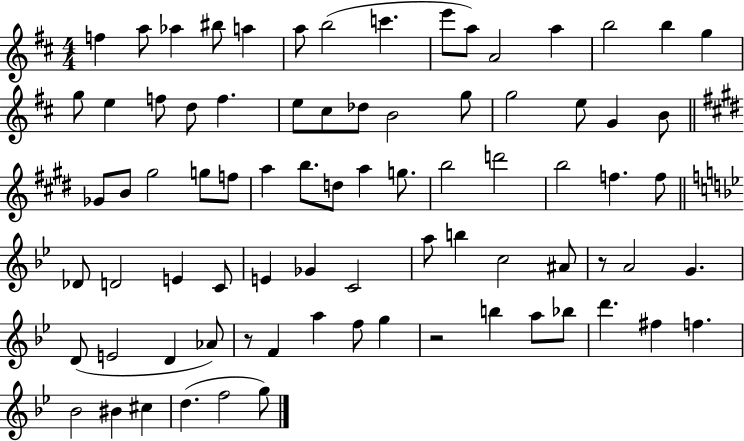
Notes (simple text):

F5/q A5/e Ab5/q B#5/e A5/q A5/e B5/h C6/q. E6/e A5/e A4/h A5/q B5/h B5/q G5/q G5/e E5/q F5/e D5/e F5/q. E5/e C#5/e Db5/e B4/h G5/e G5/h E5/e G4/q B4/e Gb4/e B4/e G#5/h G5/e F5/e A5/q B5/e. D5/e A5/q G5/e. B5/h D6/h B5/h F5/q. F5/e Db4/e D4/h E4/q C4/e E4/q Gb4/q C4/h A5/e B5/q C5/h A#4/e R/e A4/h G4/q. D4/e E4/h D4/q Ab4/e R/e F4/q A5/q F5/e G5/q R/h B5/q A5/e Bb5/e D6/q. F#5/q F5/q. Bb4/h B#4/q C#5/q D5/q. F5/h G5/e